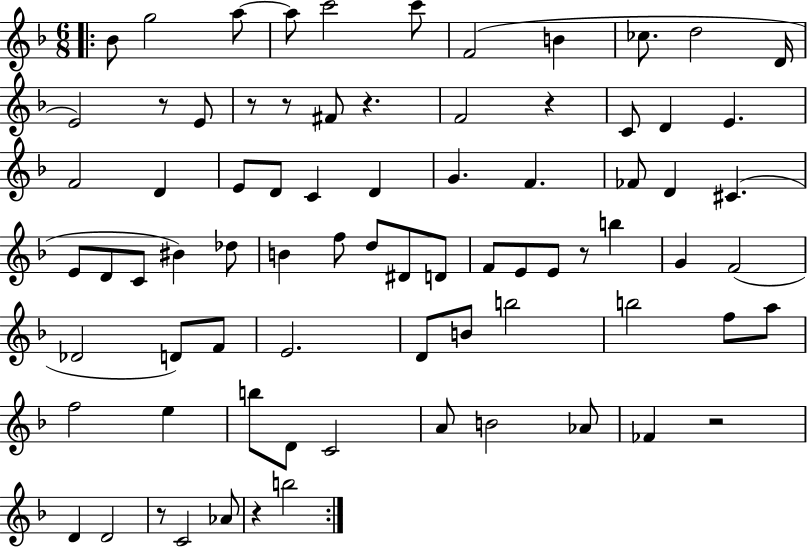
{
  \clef treble
  \numericTimeSignature
  \time 6/8
  \key f \major
  \repeat volta 2 { \bar ".|:" bes'8 g''2 a''8~ | a''8 c'''2 c'''8 | f'2( b'4 | ces''8. d''2 d'16 | \break e'2) r8 e'8 | r8 r8 fis'8 r4. | f'2 r4 | c'8 d'4 e'4. | \break f'2 d'4 | e'8 d'8 c'4 d'4 | g'4. f'4. | fes'8 d'4 cis'4.( | \break e'8 d'8 c'8 bis'4) des''8 | b'4 f''8 d''8 dis'8 d'8 | f'8 e'8 e'8 r8 b''4 | g'4 f'2( | \break des'2 d'8) f'8 | e'2. | d'8 b'8 b''2 | b''2 f''8 a''8 | \break f''2 e''4 | b''8 d'8 c'2 | a'8 b'2 aes'8 | fes'4 r2 | \break d'4 d'2 | r8 c'2 aes'8 | r4 b''2 | }
}